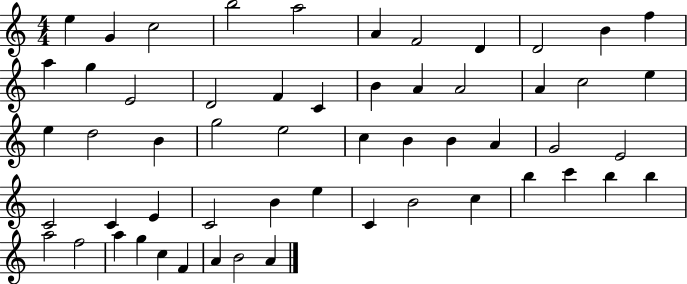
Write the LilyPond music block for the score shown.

{
  \clef treble
  \numericTimeSignature
  \time 4/4
  \key c \major
  e''4 g'4 c''2 | b''2 a''2 | a'4 f'2 d'4 | d'2 b'4 f''4 | \break a''4 g''4 e'2 | d'2 f'4 c'4 | b'4 a'4 a'2 | a'4 c''2 e''4 | \break e''4 d''2 b'4 | g''2 e''2 | c''4 b'4 b'4 a'4 | g'2 e'2 | \break c'2 c'4 e'4 | c'2 b'4 e''4 | c'4 b'2 c''4 | b''4 c'''4 b''4 b''4 | \break a''2 f''2 | a''4 g''4 c''4 f'4 | a'4 b'2 a'4 | \bar "|."
}